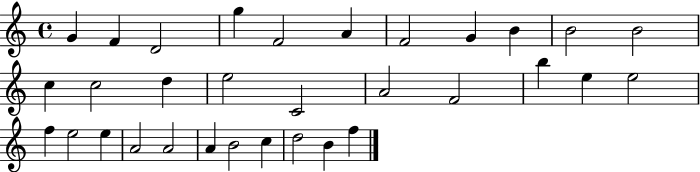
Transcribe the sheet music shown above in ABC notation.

X:1
T:
M:C
L:1/8
K:C
G2 F2 D4 | g2 F4 A2 | F4 G2 B2 | B4 B4 |
c2 c4 d2 | e4 C4 | A4 F4 | b2 e2 e4 |
f2 e4 e2 | A4 A4 | A2 B4 c2 | d4 B2 f2 |]